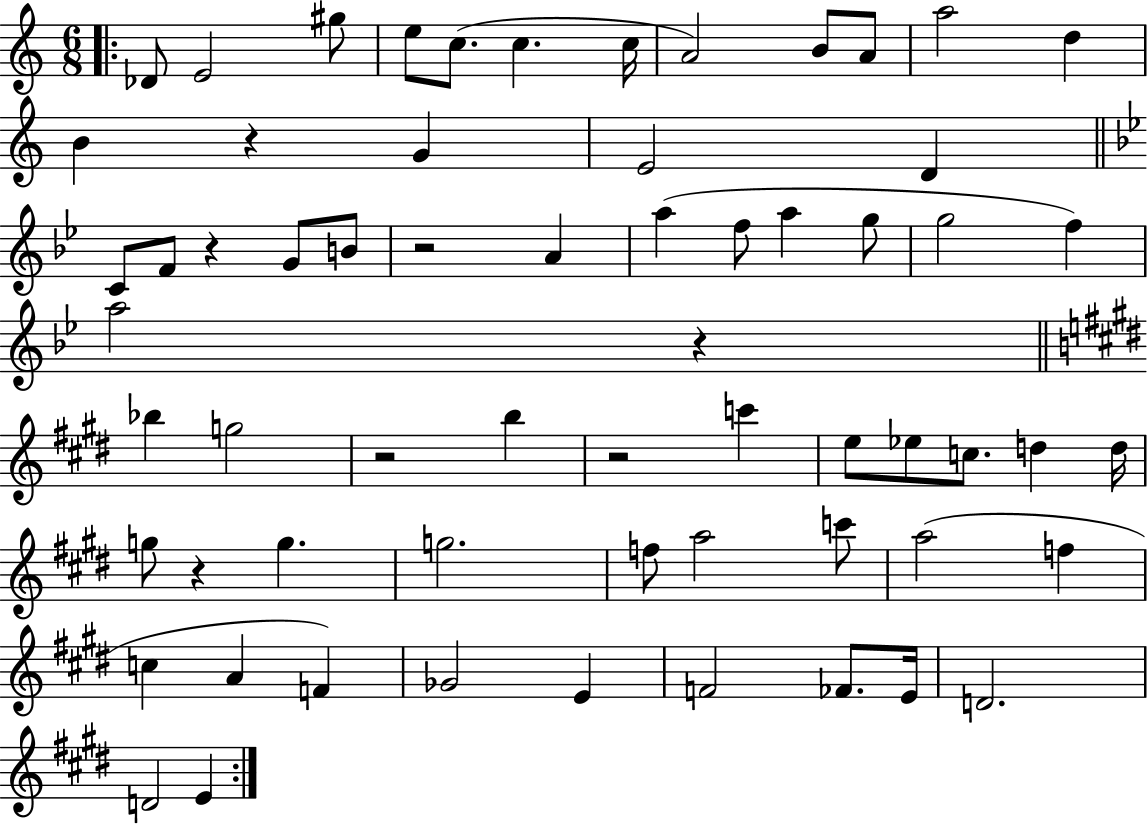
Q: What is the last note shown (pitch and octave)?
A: E4